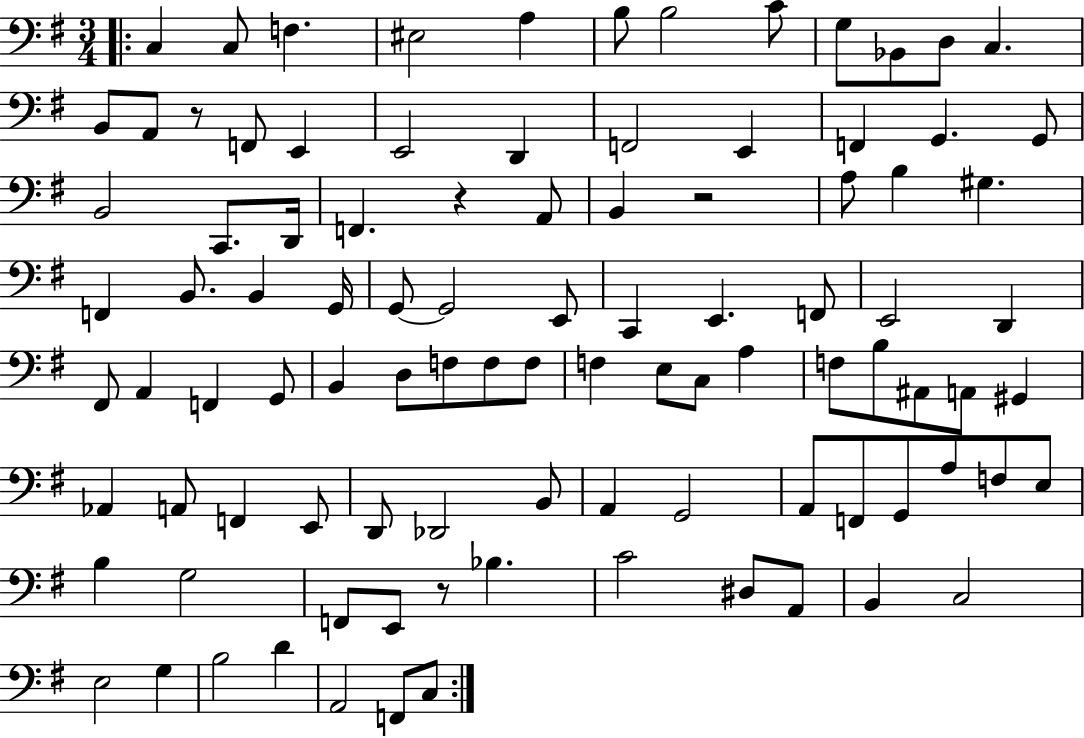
C3/q C3/e F3/q. E#3/h A3/q B3/e B3/h C4/e G3/e Bb2/e D3/e C3/q. B2/e A2/e R/e F2/e E2/q E2/h D2/q F2/h E2/q F2/q G2/q. G2/e B2/h C2/e. D2/s F2/q. R/q A2/e B2/q R/h A3/e B3/q G#3/q. F2/q B2/e. B2/q G2/s G2/e G2/h E2/e C2/q E2/q. F2/e E2/h D2/q F#2/e A2/q F2/q G2/e B2/q D3/e F3/e F3/e F3/e F3/q E3/e C3/e A3/q F3/e B3/e A#2/e A2/e G#2/q Ab2/q A2/e F2/q E2/e D2/e Db2/h B2/e A2/q G2/h A2/e F2/e G2/e A3/e F3/e E3/e B3/q G3/h F2/e E2/e R/e Bb3/q. C4/h D#3/e A2/e B2/q C3/h E3/h G3/q B3/h D4/q A2/h F2/e C3/e